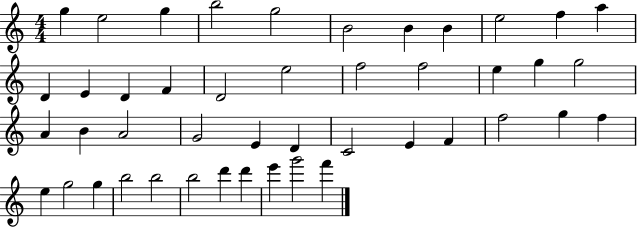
X:1
T:
M:4/4
L:1/8
K:C
g2 e4 g2 | b4 g4 | B4 B2 B2 | e4 f2 a2 |
D2 E2 D2 F2 | D4 e4 | f4 f4 | e2 g2 g4 |
A2 B2 A4 | G4 E2 D2 | C4 E2 F2 | f4 g2 f2 |
e2 g4 g2 | b4 b4 | b4 d'2 d'2 | e'2 g'4 f'2 |]